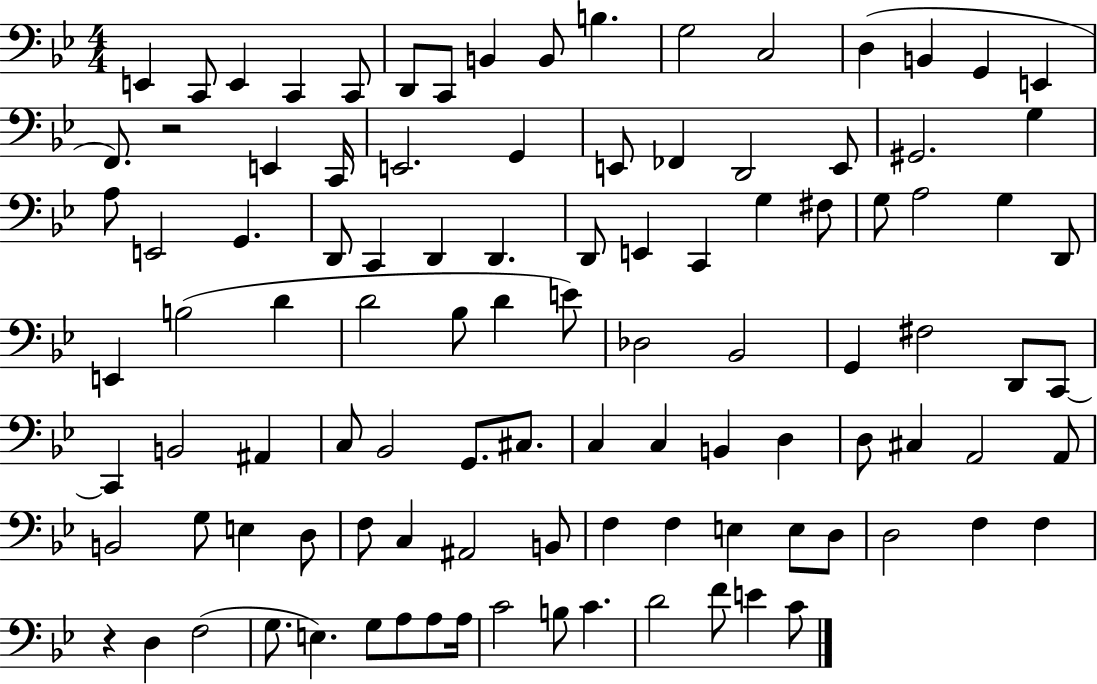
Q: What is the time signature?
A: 4/4